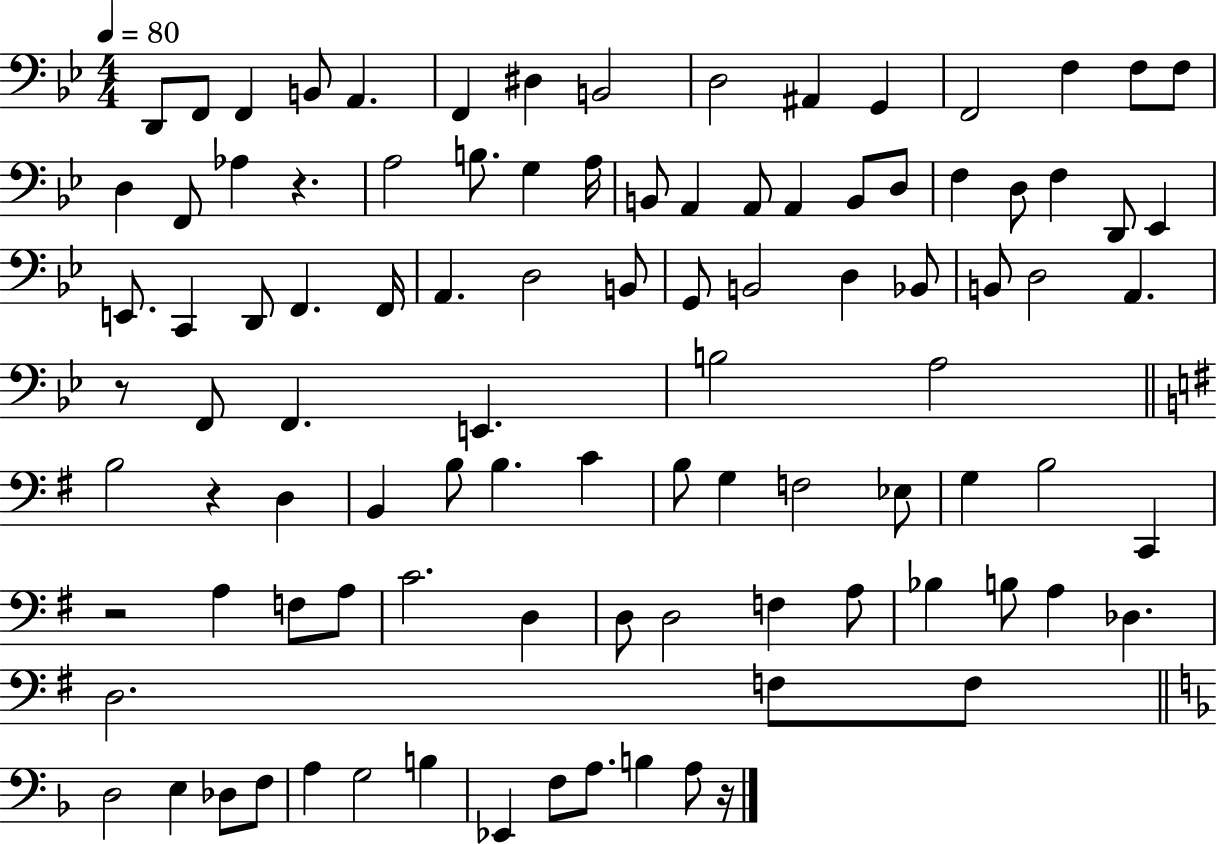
X:1
T:
M:4/4
L:1/8
Q:1/4=80
K:Bb clef=bass
D,, F,, F,,2 =B,, A,,3 | F,,2 ^D,2 =B,,4 | D,4 ^A,,2 G,,2 | F,,4 F,2 F, F, |
D,2 F,, _A,2 z3 | A,4 =B,3/2 G,2 A,/2 | =B,, A,,2 A,, A,,2 =B,, D, | F,2 D, F,2 D,, E,,2 |
=E,,3/2 C,,2 D,, F,,3 F,,/2 | A,,3 D,4 =B,, | G,, =B,,4 D,2 _B,, | =B,, D,4 A,,3 |
z F,, F,,3 =E,,3 | =B,4 A,4 ||
K:Em clef=bass
B,4 z2 D,2 | B,,2 B, B,3 C2 | B, G,2 =F,4 _E, | G,2 B,4 C,,2 |
z4 A,2 =F, A, | C6 D,2 | D, D,4 =F,2 A, | _B,2 =B, A,2 _D,3 |
D,6 =F, =F, ||
K:F clef=bass
D,4 E,2 _D, F, | A,2 G,4 =B,2 | _E,,2 F, A,3/2 =B,2 A, z/2 |]